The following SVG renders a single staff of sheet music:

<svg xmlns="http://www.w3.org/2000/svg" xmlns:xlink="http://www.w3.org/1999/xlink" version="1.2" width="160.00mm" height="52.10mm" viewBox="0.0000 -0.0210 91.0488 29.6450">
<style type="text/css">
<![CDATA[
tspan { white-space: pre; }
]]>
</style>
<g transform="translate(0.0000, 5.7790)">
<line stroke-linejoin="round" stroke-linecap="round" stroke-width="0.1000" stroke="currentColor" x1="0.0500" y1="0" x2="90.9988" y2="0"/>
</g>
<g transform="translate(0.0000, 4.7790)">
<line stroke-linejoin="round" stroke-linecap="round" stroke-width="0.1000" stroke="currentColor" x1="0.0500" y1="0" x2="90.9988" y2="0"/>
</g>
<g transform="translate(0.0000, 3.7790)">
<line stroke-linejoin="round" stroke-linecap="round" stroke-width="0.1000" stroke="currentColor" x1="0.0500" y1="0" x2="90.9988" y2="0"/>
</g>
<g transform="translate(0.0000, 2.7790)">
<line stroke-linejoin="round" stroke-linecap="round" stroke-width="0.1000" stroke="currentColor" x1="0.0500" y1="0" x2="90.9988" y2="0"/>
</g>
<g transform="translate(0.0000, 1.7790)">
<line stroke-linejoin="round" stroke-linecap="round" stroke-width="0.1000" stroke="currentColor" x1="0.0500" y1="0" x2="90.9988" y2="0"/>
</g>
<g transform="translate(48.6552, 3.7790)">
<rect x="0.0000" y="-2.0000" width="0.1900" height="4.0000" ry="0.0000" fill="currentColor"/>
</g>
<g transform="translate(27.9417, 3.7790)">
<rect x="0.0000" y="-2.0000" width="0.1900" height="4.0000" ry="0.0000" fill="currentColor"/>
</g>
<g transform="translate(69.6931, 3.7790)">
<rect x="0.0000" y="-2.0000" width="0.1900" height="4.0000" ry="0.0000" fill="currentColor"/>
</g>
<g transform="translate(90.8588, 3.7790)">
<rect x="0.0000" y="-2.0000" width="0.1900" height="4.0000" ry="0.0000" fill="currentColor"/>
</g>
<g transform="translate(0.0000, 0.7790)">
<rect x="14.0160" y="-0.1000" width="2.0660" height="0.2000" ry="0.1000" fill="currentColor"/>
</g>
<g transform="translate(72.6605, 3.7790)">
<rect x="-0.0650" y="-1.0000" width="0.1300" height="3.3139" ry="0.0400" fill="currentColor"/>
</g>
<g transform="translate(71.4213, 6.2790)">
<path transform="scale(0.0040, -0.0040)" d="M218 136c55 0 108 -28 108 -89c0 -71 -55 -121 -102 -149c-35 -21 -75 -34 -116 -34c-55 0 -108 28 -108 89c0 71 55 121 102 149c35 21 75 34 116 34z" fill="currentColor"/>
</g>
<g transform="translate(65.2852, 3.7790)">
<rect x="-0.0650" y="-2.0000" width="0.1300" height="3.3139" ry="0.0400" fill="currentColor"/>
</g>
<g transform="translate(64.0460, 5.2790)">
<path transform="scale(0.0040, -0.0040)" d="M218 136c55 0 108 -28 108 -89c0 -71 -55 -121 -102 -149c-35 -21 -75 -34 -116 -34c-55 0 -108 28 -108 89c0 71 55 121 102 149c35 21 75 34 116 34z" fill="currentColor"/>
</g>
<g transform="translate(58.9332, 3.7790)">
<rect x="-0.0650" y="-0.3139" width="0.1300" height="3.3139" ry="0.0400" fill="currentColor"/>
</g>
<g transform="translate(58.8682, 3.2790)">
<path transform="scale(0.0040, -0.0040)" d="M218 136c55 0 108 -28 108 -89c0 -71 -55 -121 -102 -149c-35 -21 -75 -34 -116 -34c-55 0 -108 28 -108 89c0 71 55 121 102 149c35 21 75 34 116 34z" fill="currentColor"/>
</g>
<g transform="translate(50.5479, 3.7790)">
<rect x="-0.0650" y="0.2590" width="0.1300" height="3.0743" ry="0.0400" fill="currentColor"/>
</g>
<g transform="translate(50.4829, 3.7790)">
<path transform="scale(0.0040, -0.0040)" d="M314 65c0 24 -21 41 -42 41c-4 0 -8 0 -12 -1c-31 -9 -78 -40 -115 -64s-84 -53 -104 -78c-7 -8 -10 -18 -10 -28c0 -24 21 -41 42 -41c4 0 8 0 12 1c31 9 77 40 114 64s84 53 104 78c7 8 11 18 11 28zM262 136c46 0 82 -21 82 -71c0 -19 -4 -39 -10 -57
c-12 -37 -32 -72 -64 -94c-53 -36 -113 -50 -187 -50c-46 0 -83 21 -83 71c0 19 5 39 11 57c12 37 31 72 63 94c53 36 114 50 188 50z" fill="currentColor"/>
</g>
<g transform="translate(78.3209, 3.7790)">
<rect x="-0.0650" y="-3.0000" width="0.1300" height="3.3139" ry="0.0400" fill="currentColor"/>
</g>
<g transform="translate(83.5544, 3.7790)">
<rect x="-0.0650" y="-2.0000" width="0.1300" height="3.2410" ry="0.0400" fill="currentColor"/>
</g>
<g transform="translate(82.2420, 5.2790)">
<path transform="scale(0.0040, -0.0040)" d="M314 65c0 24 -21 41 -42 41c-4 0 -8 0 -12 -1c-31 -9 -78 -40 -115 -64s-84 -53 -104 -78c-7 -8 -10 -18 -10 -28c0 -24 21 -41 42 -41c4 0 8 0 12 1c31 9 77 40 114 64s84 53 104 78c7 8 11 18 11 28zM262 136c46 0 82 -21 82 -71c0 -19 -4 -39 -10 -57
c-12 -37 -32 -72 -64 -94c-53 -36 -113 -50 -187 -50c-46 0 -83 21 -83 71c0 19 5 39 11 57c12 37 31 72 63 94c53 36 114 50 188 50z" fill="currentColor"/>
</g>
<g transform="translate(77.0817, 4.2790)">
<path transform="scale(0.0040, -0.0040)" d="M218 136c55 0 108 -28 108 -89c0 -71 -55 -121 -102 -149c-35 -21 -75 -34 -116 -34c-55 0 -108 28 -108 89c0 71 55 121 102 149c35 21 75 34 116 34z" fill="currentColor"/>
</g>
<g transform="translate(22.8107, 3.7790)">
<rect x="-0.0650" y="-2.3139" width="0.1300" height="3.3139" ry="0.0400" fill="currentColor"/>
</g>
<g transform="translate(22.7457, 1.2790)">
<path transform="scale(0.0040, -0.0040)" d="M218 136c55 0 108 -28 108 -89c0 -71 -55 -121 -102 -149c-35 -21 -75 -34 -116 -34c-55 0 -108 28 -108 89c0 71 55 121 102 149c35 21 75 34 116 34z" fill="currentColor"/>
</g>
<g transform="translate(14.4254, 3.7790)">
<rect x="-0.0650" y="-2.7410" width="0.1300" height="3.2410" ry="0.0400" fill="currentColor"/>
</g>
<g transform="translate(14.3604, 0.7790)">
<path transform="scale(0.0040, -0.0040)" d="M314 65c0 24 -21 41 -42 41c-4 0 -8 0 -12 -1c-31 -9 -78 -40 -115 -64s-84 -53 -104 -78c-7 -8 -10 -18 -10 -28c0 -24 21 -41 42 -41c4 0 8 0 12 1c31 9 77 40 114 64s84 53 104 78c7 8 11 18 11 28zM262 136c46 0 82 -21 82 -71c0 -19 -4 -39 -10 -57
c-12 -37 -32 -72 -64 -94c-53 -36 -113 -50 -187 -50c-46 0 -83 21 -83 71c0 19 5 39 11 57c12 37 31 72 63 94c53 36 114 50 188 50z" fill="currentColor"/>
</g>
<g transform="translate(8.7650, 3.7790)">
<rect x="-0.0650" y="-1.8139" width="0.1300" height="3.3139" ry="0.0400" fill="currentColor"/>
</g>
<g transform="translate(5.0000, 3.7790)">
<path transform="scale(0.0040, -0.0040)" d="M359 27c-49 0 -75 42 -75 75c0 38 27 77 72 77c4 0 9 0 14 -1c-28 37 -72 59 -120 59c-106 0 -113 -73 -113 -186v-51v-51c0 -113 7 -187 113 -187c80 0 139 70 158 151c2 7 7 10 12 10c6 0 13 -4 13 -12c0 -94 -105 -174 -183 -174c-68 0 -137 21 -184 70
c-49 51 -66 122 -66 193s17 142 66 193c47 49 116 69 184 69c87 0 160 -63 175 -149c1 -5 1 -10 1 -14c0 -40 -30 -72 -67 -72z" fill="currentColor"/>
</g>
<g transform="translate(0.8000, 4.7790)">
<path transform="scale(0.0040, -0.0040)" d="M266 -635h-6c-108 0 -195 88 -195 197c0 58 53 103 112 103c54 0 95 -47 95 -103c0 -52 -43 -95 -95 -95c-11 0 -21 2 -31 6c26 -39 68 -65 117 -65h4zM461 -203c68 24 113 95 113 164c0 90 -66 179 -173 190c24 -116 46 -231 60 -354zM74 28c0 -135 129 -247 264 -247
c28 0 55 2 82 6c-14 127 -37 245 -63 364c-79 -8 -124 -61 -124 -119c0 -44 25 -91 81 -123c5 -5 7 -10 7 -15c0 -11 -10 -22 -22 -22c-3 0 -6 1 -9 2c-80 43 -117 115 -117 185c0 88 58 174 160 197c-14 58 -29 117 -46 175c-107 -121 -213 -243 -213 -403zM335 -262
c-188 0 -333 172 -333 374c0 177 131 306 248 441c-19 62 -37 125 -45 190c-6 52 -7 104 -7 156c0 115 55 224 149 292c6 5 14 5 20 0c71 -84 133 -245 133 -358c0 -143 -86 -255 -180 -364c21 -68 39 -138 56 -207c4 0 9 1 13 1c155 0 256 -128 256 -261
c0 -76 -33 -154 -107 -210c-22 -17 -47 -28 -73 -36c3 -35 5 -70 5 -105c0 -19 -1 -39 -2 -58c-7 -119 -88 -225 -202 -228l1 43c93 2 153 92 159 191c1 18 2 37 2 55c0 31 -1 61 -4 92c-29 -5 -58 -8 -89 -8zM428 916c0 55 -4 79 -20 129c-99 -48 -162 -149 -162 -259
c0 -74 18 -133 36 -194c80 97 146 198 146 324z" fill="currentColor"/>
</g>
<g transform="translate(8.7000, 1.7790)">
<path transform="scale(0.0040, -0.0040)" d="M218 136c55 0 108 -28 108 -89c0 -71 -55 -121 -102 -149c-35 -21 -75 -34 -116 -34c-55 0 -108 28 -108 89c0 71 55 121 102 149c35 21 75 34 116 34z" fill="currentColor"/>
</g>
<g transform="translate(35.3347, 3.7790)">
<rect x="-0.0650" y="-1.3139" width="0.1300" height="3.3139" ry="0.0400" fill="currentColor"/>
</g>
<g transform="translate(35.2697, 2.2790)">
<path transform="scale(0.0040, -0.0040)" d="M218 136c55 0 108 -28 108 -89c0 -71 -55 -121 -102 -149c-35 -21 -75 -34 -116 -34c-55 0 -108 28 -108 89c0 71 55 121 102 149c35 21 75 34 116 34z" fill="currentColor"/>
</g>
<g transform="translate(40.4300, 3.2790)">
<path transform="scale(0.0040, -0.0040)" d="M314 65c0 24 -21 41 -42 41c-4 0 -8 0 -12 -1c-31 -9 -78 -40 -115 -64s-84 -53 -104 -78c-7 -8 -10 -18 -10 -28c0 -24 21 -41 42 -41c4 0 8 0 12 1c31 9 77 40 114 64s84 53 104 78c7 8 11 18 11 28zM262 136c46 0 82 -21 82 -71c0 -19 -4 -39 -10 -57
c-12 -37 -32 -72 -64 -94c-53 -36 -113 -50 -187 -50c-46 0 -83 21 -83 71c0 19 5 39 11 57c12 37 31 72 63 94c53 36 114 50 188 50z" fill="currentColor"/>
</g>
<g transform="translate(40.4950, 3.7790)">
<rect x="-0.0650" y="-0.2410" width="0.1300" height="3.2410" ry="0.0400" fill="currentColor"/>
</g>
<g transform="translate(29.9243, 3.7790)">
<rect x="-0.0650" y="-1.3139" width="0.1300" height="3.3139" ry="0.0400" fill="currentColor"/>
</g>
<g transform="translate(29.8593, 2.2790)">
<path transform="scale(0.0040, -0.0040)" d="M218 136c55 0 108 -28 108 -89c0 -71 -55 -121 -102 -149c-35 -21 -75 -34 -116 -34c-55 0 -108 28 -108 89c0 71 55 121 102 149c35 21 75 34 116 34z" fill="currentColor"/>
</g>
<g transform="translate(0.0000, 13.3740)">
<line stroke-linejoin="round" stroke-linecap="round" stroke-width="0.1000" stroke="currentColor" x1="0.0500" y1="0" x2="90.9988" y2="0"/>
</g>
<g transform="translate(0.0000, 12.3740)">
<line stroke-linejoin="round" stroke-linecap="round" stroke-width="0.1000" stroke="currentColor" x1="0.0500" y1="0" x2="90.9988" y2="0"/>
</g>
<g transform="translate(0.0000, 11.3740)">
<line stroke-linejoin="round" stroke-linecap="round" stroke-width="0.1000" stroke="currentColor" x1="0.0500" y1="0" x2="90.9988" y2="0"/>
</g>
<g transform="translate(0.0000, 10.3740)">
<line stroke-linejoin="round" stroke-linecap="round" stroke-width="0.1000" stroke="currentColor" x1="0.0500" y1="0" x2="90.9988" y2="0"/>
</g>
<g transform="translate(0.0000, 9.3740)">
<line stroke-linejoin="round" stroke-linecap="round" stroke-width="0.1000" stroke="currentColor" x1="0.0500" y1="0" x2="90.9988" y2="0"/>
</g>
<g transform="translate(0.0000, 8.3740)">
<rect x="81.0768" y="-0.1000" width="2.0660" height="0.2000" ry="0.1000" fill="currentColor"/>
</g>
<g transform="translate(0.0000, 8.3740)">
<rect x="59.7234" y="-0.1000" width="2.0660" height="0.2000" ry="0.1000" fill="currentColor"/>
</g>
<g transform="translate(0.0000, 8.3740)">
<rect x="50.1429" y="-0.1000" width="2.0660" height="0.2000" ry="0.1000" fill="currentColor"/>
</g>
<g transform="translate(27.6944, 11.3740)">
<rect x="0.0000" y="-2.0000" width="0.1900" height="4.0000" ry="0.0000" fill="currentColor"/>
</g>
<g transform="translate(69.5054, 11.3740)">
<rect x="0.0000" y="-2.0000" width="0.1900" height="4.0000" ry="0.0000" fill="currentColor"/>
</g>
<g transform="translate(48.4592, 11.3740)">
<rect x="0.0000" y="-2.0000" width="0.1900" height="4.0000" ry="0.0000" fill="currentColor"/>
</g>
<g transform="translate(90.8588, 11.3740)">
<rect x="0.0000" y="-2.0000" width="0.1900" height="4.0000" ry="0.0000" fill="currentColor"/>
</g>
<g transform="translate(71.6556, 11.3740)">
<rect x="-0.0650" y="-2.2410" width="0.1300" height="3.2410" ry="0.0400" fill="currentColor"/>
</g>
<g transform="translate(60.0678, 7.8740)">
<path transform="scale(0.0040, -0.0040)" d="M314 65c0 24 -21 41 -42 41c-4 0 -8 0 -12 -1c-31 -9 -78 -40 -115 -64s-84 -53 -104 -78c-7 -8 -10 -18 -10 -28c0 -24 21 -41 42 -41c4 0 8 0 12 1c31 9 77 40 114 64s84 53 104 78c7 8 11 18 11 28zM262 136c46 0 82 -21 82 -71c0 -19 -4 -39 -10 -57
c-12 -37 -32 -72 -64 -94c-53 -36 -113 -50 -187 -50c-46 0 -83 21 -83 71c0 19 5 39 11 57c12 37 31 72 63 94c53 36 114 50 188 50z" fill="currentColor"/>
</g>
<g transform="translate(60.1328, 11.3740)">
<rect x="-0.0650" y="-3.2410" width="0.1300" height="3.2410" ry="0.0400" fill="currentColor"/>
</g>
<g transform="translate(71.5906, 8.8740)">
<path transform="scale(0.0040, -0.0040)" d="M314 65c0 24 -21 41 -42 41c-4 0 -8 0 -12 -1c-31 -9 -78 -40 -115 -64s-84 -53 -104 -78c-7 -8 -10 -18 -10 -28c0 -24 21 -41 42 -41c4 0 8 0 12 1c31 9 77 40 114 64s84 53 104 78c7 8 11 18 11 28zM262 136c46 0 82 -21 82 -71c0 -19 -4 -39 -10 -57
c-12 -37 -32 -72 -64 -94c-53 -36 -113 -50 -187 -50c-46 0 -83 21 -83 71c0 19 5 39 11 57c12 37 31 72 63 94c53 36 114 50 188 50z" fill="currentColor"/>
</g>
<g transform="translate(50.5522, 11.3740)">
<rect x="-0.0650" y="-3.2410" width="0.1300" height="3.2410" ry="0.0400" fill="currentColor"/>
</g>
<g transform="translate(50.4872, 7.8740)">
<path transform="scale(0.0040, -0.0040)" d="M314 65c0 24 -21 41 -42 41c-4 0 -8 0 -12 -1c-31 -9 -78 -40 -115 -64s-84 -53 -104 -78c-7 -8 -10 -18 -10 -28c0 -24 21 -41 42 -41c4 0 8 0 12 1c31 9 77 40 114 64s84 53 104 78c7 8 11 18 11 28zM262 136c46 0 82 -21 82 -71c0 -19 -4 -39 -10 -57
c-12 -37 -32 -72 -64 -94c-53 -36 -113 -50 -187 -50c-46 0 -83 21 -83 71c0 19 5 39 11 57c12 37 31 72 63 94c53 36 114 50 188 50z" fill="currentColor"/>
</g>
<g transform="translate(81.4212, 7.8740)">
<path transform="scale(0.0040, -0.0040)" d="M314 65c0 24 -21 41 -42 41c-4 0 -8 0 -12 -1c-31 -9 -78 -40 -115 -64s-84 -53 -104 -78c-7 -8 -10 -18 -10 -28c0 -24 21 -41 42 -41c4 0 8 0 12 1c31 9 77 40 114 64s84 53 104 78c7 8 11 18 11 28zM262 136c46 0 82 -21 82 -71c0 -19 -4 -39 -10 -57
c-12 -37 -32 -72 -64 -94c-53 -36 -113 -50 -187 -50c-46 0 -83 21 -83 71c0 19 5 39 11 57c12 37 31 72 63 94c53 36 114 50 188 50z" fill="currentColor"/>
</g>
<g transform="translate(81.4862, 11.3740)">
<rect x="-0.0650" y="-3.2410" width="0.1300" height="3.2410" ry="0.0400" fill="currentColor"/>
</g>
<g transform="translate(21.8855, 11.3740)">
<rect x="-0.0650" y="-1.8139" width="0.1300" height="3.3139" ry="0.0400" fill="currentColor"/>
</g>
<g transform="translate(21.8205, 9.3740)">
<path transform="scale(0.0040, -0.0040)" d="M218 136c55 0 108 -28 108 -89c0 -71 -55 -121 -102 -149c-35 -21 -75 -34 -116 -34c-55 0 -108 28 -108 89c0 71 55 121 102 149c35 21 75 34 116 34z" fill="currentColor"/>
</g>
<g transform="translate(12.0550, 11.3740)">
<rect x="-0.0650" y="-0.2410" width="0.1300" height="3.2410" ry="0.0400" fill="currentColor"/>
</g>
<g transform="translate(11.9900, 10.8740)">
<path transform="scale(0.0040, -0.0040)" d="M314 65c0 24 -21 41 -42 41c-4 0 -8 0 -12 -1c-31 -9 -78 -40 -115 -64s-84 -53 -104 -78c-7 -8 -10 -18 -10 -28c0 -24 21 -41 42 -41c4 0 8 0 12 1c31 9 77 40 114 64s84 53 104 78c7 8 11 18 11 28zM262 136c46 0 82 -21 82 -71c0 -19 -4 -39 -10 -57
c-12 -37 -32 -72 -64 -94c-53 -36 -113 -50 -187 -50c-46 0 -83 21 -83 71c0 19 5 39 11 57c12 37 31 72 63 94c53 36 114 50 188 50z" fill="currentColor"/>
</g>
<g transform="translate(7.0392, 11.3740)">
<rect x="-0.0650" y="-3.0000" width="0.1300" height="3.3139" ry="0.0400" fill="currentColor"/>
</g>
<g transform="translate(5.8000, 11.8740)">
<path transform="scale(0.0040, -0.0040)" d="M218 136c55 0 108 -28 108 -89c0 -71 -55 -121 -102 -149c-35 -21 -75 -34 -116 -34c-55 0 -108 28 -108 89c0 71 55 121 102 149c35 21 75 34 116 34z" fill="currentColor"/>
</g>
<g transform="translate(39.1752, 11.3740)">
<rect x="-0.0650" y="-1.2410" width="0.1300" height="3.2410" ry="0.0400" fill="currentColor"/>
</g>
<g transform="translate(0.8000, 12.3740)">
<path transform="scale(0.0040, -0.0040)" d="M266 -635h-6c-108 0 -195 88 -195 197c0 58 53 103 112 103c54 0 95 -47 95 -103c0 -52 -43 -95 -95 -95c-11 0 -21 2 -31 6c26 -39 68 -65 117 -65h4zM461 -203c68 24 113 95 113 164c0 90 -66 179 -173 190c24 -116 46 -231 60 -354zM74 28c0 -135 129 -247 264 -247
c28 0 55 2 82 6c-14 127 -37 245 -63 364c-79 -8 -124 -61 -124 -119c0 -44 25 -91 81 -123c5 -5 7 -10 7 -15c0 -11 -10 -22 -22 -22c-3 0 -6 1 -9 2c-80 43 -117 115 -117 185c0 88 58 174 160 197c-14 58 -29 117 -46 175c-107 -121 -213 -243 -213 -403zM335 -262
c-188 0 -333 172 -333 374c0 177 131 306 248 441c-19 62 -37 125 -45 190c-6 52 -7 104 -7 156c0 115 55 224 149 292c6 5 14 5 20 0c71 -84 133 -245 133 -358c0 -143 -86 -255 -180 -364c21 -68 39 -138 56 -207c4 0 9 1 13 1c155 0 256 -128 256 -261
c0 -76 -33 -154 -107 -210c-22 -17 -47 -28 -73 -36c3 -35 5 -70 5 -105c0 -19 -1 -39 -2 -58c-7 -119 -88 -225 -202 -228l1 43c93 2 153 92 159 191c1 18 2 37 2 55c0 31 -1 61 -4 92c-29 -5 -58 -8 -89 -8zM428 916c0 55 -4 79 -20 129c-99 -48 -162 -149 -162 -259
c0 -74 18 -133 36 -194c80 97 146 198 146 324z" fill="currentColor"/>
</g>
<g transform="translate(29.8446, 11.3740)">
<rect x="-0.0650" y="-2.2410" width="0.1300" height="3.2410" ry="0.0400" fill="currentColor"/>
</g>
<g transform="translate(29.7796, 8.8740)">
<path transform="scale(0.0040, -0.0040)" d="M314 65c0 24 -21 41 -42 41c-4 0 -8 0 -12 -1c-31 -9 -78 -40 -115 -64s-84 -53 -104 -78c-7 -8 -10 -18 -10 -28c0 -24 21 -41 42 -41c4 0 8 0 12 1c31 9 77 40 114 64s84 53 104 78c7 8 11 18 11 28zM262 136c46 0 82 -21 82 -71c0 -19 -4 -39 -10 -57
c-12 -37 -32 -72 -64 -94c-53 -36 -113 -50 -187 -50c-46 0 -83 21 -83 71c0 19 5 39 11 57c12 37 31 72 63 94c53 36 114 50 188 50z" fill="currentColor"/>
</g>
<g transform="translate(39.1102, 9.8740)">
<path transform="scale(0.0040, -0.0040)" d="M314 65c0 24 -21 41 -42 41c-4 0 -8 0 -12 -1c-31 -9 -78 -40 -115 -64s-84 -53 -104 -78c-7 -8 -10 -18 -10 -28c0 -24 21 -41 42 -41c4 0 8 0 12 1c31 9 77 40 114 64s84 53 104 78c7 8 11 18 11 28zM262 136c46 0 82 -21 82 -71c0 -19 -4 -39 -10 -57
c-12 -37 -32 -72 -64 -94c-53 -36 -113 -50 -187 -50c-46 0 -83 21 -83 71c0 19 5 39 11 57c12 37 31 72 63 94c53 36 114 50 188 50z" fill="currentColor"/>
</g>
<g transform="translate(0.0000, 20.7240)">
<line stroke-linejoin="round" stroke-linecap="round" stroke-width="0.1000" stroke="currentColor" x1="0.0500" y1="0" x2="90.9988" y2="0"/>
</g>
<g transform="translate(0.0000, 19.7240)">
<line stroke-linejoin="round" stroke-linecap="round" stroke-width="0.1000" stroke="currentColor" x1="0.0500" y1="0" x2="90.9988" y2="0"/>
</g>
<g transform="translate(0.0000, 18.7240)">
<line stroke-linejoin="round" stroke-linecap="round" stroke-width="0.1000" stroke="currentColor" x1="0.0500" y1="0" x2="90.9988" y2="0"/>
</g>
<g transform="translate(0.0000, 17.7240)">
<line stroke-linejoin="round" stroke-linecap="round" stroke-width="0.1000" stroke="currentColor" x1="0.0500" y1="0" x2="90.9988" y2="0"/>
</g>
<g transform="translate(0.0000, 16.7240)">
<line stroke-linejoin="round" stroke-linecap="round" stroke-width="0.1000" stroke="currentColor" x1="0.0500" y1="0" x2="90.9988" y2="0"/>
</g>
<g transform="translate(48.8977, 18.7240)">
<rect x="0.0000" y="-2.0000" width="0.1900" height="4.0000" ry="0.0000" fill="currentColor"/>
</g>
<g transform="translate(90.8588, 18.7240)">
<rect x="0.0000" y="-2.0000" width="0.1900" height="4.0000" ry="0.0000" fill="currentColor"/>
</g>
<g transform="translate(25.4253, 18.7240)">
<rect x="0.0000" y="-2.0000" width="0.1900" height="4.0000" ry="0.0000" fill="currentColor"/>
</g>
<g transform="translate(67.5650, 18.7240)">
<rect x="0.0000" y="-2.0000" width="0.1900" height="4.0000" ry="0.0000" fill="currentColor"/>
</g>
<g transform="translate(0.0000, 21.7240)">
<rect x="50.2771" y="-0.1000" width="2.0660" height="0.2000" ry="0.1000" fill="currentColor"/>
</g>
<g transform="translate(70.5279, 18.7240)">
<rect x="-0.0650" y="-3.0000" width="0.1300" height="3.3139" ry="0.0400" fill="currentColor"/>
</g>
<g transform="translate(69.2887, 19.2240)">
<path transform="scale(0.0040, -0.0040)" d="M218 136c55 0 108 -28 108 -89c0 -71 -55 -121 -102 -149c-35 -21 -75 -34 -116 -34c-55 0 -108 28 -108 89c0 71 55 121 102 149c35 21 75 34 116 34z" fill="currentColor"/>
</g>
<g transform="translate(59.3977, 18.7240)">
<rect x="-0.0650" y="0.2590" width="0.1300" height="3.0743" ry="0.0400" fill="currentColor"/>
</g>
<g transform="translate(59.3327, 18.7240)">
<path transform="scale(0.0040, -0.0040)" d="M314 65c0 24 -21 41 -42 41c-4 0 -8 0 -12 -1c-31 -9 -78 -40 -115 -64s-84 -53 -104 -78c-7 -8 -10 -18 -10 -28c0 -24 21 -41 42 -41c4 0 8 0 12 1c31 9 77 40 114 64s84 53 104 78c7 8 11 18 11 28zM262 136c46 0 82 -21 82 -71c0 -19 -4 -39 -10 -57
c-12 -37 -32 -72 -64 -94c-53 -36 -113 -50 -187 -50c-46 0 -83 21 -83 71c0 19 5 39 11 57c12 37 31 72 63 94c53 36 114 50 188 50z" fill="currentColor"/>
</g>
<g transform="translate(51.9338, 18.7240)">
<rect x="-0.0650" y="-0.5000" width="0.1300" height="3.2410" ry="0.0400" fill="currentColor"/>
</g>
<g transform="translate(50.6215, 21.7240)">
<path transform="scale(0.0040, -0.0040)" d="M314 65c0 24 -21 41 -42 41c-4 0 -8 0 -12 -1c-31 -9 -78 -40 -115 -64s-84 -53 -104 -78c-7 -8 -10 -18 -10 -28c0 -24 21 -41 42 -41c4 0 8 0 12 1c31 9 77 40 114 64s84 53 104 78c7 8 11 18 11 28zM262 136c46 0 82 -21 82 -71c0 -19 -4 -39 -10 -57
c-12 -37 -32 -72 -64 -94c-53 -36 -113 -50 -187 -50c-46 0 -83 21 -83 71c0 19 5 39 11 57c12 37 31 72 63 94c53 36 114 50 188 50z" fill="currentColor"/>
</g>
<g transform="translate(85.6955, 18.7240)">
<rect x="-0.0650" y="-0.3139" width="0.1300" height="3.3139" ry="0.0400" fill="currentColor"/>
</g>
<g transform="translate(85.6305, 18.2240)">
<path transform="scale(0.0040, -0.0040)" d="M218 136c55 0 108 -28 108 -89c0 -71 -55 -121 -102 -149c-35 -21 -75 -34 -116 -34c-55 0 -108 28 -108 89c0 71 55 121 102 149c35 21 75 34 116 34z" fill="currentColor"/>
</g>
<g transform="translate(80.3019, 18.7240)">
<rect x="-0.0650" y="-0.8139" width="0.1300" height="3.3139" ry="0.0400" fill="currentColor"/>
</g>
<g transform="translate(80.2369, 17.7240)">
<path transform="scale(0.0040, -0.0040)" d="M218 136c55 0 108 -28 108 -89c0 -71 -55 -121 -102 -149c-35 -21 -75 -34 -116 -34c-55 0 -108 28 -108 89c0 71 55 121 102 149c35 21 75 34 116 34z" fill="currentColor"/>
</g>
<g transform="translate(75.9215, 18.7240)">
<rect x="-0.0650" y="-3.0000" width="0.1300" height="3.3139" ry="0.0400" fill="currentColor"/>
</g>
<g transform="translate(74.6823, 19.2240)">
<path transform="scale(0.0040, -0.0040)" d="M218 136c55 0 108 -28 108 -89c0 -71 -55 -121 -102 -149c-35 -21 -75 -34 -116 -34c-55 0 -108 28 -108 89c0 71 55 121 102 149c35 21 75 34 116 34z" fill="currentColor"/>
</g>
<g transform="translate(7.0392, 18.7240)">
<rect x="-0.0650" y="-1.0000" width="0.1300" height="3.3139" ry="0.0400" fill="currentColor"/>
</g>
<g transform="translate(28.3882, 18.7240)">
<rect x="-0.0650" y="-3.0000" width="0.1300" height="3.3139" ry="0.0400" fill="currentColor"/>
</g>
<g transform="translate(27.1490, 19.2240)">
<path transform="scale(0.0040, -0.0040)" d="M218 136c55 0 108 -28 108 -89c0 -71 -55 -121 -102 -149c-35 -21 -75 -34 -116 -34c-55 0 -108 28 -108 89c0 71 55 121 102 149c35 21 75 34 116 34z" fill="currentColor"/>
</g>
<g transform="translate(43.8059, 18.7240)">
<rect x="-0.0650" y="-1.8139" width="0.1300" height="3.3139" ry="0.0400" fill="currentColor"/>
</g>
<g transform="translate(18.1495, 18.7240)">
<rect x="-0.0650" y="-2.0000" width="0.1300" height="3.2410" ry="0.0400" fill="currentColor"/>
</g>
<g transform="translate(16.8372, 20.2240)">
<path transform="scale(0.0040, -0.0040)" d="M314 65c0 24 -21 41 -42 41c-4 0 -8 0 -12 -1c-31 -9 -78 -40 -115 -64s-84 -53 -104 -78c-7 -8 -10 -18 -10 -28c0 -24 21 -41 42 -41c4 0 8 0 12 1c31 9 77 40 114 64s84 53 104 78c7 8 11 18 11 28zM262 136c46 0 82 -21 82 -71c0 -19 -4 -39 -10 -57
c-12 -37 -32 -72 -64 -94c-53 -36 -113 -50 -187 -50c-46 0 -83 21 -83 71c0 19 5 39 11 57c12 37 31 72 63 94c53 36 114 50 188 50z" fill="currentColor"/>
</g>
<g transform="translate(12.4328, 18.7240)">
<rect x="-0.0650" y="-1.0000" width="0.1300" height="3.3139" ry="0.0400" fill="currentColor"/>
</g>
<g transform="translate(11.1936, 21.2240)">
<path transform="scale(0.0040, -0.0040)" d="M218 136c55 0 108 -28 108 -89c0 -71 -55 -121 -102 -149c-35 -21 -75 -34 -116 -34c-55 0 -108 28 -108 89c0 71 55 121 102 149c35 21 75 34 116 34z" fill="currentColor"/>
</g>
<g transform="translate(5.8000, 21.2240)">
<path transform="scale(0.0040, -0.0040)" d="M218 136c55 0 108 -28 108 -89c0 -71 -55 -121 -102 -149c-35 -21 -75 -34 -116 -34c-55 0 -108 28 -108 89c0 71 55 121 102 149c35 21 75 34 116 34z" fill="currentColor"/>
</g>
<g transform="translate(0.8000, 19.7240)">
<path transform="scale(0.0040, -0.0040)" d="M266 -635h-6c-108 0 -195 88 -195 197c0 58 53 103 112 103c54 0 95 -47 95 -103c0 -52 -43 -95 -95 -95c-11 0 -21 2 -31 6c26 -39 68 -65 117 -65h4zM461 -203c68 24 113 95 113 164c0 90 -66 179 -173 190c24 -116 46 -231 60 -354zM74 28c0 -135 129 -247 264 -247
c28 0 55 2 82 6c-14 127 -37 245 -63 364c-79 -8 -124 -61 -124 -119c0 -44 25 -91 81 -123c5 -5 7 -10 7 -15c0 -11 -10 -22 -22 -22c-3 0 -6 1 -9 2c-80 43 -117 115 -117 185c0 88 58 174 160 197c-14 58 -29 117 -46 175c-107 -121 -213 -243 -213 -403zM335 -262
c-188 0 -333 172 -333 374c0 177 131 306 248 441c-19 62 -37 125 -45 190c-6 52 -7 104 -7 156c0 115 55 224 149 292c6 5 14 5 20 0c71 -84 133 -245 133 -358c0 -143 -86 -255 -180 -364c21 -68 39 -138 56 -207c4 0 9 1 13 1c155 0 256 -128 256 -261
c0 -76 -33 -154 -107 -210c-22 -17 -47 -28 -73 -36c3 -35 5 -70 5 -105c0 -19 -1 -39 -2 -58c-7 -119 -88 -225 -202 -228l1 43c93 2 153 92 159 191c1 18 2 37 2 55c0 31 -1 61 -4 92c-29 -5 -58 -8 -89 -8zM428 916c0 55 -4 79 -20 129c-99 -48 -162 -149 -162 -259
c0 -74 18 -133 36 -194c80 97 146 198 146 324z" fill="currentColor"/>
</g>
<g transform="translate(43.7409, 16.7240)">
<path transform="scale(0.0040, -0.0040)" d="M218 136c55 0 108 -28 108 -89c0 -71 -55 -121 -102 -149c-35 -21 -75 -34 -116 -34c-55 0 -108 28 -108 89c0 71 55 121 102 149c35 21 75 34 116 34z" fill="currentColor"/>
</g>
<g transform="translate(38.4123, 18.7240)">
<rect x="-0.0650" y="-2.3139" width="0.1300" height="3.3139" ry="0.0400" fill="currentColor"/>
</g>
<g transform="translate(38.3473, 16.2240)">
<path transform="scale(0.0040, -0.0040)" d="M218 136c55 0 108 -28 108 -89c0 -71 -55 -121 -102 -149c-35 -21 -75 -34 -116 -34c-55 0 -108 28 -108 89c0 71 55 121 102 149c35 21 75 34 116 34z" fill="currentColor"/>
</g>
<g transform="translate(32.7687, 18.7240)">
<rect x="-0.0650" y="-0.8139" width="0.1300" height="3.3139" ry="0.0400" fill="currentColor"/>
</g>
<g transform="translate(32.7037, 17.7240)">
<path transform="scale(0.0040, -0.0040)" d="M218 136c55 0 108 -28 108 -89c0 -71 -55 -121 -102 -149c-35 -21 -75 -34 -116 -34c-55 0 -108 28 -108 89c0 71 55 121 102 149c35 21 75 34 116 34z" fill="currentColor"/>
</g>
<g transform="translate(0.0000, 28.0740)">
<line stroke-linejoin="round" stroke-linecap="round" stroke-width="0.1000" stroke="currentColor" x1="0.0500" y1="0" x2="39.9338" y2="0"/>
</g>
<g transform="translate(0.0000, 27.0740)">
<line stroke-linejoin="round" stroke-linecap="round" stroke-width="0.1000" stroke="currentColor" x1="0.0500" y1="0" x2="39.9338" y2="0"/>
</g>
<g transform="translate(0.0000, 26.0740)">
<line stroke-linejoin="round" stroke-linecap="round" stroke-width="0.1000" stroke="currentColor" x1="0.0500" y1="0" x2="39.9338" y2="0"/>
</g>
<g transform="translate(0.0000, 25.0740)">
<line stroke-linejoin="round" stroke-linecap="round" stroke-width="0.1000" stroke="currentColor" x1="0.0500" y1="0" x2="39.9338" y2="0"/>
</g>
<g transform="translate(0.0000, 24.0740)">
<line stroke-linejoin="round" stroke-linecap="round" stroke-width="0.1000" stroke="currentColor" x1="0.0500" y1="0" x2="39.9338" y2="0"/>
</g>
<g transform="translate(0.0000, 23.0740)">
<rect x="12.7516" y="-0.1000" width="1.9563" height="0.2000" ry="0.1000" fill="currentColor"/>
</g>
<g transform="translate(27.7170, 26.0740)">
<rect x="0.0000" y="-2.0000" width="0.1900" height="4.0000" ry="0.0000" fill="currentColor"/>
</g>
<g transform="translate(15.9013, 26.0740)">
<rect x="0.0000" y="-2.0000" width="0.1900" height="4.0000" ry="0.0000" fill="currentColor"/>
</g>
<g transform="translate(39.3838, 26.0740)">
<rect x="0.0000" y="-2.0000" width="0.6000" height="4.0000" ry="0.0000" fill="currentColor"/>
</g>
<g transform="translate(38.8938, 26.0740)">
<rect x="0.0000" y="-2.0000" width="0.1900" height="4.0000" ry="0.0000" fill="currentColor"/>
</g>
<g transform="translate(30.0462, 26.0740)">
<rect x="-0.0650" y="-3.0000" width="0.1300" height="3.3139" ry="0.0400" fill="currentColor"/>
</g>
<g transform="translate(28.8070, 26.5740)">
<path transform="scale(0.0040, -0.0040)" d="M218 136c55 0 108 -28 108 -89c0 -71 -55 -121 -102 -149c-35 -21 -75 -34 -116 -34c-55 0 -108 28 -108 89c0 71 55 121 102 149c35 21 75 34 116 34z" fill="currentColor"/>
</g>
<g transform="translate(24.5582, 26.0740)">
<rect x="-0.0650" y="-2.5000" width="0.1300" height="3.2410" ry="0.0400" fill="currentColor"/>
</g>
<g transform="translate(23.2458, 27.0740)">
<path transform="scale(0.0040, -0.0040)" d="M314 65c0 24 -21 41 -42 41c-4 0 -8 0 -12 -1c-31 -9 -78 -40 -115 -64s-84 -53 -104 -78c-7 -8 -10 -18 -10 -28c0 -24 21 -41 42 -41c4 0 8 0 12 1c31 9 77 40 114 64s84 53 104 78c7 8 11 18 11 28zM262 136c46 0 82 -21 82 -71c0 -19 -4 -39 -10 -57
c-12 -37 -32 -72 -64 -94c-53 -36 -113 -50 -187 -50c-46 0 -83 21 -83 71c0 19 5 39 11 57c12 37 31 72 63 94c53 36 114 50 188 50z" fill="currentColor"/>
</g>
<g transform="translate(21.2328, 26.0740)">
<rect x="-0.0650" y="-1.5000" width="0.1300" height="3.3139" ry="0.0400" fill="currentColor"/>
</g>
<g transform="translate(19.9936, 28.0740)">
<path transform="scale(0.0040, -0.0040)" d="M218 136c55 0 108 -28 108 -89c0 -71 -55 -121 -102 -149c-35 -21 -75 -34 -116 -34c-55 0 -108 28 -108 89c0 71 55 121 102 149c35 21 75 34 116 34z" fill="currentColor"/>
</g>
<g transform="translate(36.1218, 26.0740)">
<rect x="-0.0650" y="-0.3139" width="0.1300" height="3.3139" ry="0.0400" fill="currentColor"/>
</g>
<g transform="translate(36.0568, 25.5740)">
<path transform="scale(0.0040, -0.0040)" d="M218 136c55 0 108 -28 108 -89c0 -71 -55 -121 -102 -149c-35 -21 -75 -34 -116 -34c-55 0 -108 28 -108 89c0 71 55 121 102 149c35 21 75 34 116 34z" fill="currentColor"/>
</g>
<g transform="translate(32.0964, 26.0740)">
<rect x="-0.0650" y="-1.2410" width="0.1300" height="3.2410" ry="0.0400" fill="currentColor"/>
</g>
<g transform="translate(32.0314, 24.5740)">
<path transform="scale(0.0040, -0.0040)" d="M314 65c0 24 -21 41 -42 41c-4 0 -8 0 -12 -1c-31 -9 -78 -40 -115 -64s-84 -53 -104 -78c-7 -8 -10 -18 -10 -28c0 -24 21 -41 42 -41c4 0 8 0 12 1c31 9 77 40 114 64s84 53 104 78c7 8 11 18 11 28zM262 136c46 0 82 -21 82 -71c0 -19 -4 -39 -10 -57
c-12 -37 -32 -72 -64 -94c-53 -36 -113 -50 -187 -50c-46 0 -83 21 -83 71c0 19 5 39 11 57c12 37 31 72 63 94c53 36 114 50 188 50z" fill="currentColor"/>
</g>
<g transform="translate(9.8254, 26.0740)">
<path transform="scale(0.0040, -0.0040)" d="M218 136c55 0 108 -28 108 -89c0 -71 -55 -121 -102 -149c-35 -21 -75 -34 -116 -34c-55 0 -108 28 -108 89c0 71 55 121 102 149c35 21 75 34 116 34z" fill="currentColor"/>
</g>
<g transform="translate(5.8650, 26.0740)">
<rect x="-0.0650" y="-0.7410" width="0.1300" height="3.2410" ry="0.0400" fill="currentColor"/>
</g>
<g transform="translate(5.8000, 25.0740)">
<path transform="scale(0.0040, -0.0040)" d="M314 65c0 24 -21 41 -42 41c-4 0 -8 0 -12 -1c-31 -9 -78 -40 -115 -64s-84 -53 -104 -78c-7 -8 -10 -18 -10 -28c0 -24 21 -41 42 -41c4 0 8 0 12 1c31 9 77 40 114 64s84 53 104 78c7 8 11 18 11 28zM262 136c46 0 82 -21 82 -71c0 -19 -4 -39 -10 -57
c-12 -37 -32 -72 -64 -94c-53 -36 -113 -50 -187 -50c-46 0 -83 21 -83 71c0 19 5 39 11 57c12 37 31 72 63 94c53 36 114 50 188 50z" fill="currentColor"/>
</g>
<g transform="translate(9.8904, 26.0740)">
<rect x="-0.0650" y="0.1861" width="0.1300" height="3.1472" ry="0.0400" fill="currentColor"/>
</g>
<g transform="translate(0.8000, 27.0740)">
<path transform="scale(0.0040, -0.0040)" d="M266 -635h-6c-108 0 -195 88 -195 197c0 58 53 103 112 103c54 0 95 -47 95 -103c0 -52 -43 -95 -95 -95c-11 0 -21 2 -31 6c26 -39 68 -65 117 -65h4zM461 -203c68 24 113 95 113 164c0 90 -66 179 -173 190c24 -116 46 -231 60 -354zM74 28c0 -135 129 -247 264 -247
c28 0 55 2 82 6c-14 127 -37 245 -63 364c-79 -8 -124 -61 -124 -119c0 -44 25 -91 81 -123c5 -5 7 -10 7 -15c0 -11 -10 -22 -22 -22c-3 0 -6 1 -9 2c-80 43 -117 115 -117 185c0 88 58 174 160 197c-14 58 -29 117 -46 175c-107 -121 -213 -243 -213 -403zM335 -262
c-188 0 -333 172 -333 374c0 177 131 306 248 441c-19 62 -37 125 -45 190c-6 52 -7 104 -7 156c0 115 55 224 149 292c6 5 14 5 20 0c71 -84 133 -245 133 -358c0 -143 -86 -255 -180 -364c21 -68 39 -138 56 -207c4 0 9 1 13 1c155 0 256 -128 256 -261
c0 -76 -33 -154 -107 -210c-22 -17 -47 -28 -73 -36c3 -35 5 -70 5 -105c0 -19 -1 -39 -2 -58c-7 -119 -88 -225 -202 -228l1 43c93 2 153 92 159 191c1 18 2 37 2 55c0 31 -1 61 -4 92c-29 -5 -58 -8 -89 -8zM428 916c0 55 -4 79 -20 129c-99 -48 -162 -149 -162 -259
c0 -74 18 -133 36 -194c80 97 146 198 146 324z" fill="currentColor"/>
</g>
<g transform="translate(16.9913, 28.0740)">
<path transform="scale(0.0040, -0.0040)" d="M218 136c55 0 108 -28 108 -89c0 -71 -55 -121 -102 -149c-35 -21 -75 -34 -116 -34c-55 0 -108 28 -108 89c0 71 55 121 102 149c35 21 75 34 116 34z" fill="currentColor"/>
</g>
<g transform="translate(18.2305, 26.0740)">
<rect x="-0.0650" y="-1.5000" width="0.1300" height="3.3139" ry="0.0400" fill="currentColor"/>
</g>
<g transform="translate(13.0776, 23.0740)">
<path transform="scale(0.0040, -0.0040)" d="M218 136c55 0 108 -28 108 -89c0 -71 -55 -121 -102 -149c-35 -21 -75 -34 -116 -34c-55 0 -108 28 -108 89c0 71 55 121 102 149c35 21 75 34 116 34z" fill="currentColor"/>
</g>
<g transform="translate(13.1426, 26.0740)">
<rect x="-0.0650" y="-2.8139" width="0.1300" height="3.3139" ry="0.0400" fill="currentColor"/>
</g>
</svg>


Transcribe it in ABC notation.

X:1
T:
M:C
L:1/8
K:C
f2 a4 g2 | e2 e2 c4 | B4 c2 F2 | D2 A2 F4 |
A2 c4 f2 | g4 e4 | b4 b4 | g4 b4 |
D2 D2 F4 | A2 d2 g2 f2 | C4 B4 | A2 A2 d2 c2 |
d4 B2 a2 | E2 E2 G4 | A2 e4 c2 |]